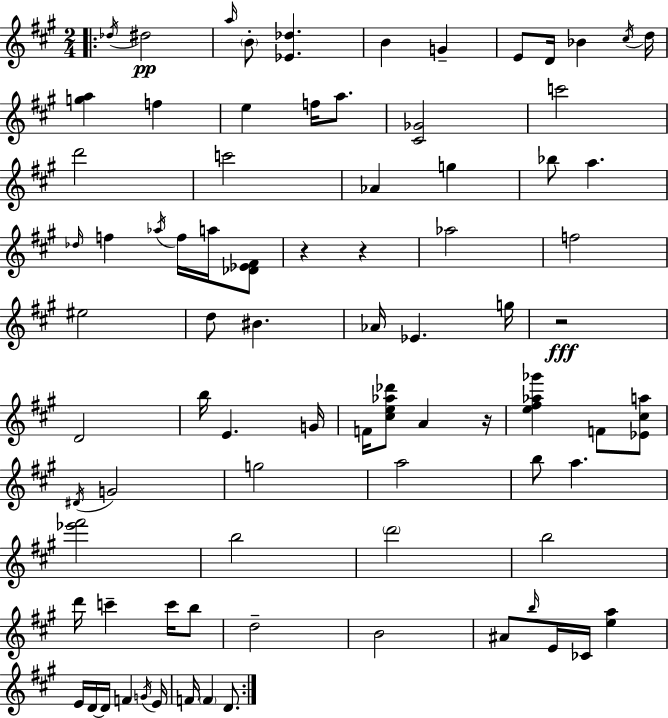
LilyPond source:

{
  \clef treble
  \numericTimeSignature
  \time 2/4
  \key a \major
  \repeat volta 2 { \bar ".|:" \acciaccatura { des''16 }\pp dis''2 | \grace { a''16 } \parenthesize b'8-. <ees' des''>4. | b'4 g'4-- | e'8 d'16 bes'4 \acciaccatura { cis''16 } d''16 | \break <g'' a''>4 f''4 | e''4 f''16 a''8. | <cis' ges'>2 | c'''2 | \break d'''2 | c'''2 | aes'4 g''4 | bes''8 a''4. | \break \grace { des''16 } f''4 \acciaccatura { aes''16 } f''16 a''16 <des' ees' fis'>8 | r4 r4 | aes''2 | f''2 | \break eis''2 | d''8 bis'4. | aes'16 ees'4. g''16 | r2\fff | \break d'2 | b''16 e'4. g'16 | f'16 <cis'' e'' aes'' des'''>8 a'4 r16 | <e'' fis'' aes'' ges'''>4 f'8 <ees' cis'' a''>8 | \break \acciaccatura { dis'16 } g'2 | g''2 | a''2 | b''8 a''4. | \break <ees''' fis'''>2 | b''2 | \parenthesize d'''2 | b''2 | \break d'''16 c'''4-- c'''16 b''8 | d''2-- | b'2 | ais'8 \grace { b''16 } e'16 ces'16 <e'' a''>4 | \break e'16 d'16~ d'16 f'4 \acciaccatura { g'16 } e'16 | f'16 \parenthesize f'4 d'8. | }
}